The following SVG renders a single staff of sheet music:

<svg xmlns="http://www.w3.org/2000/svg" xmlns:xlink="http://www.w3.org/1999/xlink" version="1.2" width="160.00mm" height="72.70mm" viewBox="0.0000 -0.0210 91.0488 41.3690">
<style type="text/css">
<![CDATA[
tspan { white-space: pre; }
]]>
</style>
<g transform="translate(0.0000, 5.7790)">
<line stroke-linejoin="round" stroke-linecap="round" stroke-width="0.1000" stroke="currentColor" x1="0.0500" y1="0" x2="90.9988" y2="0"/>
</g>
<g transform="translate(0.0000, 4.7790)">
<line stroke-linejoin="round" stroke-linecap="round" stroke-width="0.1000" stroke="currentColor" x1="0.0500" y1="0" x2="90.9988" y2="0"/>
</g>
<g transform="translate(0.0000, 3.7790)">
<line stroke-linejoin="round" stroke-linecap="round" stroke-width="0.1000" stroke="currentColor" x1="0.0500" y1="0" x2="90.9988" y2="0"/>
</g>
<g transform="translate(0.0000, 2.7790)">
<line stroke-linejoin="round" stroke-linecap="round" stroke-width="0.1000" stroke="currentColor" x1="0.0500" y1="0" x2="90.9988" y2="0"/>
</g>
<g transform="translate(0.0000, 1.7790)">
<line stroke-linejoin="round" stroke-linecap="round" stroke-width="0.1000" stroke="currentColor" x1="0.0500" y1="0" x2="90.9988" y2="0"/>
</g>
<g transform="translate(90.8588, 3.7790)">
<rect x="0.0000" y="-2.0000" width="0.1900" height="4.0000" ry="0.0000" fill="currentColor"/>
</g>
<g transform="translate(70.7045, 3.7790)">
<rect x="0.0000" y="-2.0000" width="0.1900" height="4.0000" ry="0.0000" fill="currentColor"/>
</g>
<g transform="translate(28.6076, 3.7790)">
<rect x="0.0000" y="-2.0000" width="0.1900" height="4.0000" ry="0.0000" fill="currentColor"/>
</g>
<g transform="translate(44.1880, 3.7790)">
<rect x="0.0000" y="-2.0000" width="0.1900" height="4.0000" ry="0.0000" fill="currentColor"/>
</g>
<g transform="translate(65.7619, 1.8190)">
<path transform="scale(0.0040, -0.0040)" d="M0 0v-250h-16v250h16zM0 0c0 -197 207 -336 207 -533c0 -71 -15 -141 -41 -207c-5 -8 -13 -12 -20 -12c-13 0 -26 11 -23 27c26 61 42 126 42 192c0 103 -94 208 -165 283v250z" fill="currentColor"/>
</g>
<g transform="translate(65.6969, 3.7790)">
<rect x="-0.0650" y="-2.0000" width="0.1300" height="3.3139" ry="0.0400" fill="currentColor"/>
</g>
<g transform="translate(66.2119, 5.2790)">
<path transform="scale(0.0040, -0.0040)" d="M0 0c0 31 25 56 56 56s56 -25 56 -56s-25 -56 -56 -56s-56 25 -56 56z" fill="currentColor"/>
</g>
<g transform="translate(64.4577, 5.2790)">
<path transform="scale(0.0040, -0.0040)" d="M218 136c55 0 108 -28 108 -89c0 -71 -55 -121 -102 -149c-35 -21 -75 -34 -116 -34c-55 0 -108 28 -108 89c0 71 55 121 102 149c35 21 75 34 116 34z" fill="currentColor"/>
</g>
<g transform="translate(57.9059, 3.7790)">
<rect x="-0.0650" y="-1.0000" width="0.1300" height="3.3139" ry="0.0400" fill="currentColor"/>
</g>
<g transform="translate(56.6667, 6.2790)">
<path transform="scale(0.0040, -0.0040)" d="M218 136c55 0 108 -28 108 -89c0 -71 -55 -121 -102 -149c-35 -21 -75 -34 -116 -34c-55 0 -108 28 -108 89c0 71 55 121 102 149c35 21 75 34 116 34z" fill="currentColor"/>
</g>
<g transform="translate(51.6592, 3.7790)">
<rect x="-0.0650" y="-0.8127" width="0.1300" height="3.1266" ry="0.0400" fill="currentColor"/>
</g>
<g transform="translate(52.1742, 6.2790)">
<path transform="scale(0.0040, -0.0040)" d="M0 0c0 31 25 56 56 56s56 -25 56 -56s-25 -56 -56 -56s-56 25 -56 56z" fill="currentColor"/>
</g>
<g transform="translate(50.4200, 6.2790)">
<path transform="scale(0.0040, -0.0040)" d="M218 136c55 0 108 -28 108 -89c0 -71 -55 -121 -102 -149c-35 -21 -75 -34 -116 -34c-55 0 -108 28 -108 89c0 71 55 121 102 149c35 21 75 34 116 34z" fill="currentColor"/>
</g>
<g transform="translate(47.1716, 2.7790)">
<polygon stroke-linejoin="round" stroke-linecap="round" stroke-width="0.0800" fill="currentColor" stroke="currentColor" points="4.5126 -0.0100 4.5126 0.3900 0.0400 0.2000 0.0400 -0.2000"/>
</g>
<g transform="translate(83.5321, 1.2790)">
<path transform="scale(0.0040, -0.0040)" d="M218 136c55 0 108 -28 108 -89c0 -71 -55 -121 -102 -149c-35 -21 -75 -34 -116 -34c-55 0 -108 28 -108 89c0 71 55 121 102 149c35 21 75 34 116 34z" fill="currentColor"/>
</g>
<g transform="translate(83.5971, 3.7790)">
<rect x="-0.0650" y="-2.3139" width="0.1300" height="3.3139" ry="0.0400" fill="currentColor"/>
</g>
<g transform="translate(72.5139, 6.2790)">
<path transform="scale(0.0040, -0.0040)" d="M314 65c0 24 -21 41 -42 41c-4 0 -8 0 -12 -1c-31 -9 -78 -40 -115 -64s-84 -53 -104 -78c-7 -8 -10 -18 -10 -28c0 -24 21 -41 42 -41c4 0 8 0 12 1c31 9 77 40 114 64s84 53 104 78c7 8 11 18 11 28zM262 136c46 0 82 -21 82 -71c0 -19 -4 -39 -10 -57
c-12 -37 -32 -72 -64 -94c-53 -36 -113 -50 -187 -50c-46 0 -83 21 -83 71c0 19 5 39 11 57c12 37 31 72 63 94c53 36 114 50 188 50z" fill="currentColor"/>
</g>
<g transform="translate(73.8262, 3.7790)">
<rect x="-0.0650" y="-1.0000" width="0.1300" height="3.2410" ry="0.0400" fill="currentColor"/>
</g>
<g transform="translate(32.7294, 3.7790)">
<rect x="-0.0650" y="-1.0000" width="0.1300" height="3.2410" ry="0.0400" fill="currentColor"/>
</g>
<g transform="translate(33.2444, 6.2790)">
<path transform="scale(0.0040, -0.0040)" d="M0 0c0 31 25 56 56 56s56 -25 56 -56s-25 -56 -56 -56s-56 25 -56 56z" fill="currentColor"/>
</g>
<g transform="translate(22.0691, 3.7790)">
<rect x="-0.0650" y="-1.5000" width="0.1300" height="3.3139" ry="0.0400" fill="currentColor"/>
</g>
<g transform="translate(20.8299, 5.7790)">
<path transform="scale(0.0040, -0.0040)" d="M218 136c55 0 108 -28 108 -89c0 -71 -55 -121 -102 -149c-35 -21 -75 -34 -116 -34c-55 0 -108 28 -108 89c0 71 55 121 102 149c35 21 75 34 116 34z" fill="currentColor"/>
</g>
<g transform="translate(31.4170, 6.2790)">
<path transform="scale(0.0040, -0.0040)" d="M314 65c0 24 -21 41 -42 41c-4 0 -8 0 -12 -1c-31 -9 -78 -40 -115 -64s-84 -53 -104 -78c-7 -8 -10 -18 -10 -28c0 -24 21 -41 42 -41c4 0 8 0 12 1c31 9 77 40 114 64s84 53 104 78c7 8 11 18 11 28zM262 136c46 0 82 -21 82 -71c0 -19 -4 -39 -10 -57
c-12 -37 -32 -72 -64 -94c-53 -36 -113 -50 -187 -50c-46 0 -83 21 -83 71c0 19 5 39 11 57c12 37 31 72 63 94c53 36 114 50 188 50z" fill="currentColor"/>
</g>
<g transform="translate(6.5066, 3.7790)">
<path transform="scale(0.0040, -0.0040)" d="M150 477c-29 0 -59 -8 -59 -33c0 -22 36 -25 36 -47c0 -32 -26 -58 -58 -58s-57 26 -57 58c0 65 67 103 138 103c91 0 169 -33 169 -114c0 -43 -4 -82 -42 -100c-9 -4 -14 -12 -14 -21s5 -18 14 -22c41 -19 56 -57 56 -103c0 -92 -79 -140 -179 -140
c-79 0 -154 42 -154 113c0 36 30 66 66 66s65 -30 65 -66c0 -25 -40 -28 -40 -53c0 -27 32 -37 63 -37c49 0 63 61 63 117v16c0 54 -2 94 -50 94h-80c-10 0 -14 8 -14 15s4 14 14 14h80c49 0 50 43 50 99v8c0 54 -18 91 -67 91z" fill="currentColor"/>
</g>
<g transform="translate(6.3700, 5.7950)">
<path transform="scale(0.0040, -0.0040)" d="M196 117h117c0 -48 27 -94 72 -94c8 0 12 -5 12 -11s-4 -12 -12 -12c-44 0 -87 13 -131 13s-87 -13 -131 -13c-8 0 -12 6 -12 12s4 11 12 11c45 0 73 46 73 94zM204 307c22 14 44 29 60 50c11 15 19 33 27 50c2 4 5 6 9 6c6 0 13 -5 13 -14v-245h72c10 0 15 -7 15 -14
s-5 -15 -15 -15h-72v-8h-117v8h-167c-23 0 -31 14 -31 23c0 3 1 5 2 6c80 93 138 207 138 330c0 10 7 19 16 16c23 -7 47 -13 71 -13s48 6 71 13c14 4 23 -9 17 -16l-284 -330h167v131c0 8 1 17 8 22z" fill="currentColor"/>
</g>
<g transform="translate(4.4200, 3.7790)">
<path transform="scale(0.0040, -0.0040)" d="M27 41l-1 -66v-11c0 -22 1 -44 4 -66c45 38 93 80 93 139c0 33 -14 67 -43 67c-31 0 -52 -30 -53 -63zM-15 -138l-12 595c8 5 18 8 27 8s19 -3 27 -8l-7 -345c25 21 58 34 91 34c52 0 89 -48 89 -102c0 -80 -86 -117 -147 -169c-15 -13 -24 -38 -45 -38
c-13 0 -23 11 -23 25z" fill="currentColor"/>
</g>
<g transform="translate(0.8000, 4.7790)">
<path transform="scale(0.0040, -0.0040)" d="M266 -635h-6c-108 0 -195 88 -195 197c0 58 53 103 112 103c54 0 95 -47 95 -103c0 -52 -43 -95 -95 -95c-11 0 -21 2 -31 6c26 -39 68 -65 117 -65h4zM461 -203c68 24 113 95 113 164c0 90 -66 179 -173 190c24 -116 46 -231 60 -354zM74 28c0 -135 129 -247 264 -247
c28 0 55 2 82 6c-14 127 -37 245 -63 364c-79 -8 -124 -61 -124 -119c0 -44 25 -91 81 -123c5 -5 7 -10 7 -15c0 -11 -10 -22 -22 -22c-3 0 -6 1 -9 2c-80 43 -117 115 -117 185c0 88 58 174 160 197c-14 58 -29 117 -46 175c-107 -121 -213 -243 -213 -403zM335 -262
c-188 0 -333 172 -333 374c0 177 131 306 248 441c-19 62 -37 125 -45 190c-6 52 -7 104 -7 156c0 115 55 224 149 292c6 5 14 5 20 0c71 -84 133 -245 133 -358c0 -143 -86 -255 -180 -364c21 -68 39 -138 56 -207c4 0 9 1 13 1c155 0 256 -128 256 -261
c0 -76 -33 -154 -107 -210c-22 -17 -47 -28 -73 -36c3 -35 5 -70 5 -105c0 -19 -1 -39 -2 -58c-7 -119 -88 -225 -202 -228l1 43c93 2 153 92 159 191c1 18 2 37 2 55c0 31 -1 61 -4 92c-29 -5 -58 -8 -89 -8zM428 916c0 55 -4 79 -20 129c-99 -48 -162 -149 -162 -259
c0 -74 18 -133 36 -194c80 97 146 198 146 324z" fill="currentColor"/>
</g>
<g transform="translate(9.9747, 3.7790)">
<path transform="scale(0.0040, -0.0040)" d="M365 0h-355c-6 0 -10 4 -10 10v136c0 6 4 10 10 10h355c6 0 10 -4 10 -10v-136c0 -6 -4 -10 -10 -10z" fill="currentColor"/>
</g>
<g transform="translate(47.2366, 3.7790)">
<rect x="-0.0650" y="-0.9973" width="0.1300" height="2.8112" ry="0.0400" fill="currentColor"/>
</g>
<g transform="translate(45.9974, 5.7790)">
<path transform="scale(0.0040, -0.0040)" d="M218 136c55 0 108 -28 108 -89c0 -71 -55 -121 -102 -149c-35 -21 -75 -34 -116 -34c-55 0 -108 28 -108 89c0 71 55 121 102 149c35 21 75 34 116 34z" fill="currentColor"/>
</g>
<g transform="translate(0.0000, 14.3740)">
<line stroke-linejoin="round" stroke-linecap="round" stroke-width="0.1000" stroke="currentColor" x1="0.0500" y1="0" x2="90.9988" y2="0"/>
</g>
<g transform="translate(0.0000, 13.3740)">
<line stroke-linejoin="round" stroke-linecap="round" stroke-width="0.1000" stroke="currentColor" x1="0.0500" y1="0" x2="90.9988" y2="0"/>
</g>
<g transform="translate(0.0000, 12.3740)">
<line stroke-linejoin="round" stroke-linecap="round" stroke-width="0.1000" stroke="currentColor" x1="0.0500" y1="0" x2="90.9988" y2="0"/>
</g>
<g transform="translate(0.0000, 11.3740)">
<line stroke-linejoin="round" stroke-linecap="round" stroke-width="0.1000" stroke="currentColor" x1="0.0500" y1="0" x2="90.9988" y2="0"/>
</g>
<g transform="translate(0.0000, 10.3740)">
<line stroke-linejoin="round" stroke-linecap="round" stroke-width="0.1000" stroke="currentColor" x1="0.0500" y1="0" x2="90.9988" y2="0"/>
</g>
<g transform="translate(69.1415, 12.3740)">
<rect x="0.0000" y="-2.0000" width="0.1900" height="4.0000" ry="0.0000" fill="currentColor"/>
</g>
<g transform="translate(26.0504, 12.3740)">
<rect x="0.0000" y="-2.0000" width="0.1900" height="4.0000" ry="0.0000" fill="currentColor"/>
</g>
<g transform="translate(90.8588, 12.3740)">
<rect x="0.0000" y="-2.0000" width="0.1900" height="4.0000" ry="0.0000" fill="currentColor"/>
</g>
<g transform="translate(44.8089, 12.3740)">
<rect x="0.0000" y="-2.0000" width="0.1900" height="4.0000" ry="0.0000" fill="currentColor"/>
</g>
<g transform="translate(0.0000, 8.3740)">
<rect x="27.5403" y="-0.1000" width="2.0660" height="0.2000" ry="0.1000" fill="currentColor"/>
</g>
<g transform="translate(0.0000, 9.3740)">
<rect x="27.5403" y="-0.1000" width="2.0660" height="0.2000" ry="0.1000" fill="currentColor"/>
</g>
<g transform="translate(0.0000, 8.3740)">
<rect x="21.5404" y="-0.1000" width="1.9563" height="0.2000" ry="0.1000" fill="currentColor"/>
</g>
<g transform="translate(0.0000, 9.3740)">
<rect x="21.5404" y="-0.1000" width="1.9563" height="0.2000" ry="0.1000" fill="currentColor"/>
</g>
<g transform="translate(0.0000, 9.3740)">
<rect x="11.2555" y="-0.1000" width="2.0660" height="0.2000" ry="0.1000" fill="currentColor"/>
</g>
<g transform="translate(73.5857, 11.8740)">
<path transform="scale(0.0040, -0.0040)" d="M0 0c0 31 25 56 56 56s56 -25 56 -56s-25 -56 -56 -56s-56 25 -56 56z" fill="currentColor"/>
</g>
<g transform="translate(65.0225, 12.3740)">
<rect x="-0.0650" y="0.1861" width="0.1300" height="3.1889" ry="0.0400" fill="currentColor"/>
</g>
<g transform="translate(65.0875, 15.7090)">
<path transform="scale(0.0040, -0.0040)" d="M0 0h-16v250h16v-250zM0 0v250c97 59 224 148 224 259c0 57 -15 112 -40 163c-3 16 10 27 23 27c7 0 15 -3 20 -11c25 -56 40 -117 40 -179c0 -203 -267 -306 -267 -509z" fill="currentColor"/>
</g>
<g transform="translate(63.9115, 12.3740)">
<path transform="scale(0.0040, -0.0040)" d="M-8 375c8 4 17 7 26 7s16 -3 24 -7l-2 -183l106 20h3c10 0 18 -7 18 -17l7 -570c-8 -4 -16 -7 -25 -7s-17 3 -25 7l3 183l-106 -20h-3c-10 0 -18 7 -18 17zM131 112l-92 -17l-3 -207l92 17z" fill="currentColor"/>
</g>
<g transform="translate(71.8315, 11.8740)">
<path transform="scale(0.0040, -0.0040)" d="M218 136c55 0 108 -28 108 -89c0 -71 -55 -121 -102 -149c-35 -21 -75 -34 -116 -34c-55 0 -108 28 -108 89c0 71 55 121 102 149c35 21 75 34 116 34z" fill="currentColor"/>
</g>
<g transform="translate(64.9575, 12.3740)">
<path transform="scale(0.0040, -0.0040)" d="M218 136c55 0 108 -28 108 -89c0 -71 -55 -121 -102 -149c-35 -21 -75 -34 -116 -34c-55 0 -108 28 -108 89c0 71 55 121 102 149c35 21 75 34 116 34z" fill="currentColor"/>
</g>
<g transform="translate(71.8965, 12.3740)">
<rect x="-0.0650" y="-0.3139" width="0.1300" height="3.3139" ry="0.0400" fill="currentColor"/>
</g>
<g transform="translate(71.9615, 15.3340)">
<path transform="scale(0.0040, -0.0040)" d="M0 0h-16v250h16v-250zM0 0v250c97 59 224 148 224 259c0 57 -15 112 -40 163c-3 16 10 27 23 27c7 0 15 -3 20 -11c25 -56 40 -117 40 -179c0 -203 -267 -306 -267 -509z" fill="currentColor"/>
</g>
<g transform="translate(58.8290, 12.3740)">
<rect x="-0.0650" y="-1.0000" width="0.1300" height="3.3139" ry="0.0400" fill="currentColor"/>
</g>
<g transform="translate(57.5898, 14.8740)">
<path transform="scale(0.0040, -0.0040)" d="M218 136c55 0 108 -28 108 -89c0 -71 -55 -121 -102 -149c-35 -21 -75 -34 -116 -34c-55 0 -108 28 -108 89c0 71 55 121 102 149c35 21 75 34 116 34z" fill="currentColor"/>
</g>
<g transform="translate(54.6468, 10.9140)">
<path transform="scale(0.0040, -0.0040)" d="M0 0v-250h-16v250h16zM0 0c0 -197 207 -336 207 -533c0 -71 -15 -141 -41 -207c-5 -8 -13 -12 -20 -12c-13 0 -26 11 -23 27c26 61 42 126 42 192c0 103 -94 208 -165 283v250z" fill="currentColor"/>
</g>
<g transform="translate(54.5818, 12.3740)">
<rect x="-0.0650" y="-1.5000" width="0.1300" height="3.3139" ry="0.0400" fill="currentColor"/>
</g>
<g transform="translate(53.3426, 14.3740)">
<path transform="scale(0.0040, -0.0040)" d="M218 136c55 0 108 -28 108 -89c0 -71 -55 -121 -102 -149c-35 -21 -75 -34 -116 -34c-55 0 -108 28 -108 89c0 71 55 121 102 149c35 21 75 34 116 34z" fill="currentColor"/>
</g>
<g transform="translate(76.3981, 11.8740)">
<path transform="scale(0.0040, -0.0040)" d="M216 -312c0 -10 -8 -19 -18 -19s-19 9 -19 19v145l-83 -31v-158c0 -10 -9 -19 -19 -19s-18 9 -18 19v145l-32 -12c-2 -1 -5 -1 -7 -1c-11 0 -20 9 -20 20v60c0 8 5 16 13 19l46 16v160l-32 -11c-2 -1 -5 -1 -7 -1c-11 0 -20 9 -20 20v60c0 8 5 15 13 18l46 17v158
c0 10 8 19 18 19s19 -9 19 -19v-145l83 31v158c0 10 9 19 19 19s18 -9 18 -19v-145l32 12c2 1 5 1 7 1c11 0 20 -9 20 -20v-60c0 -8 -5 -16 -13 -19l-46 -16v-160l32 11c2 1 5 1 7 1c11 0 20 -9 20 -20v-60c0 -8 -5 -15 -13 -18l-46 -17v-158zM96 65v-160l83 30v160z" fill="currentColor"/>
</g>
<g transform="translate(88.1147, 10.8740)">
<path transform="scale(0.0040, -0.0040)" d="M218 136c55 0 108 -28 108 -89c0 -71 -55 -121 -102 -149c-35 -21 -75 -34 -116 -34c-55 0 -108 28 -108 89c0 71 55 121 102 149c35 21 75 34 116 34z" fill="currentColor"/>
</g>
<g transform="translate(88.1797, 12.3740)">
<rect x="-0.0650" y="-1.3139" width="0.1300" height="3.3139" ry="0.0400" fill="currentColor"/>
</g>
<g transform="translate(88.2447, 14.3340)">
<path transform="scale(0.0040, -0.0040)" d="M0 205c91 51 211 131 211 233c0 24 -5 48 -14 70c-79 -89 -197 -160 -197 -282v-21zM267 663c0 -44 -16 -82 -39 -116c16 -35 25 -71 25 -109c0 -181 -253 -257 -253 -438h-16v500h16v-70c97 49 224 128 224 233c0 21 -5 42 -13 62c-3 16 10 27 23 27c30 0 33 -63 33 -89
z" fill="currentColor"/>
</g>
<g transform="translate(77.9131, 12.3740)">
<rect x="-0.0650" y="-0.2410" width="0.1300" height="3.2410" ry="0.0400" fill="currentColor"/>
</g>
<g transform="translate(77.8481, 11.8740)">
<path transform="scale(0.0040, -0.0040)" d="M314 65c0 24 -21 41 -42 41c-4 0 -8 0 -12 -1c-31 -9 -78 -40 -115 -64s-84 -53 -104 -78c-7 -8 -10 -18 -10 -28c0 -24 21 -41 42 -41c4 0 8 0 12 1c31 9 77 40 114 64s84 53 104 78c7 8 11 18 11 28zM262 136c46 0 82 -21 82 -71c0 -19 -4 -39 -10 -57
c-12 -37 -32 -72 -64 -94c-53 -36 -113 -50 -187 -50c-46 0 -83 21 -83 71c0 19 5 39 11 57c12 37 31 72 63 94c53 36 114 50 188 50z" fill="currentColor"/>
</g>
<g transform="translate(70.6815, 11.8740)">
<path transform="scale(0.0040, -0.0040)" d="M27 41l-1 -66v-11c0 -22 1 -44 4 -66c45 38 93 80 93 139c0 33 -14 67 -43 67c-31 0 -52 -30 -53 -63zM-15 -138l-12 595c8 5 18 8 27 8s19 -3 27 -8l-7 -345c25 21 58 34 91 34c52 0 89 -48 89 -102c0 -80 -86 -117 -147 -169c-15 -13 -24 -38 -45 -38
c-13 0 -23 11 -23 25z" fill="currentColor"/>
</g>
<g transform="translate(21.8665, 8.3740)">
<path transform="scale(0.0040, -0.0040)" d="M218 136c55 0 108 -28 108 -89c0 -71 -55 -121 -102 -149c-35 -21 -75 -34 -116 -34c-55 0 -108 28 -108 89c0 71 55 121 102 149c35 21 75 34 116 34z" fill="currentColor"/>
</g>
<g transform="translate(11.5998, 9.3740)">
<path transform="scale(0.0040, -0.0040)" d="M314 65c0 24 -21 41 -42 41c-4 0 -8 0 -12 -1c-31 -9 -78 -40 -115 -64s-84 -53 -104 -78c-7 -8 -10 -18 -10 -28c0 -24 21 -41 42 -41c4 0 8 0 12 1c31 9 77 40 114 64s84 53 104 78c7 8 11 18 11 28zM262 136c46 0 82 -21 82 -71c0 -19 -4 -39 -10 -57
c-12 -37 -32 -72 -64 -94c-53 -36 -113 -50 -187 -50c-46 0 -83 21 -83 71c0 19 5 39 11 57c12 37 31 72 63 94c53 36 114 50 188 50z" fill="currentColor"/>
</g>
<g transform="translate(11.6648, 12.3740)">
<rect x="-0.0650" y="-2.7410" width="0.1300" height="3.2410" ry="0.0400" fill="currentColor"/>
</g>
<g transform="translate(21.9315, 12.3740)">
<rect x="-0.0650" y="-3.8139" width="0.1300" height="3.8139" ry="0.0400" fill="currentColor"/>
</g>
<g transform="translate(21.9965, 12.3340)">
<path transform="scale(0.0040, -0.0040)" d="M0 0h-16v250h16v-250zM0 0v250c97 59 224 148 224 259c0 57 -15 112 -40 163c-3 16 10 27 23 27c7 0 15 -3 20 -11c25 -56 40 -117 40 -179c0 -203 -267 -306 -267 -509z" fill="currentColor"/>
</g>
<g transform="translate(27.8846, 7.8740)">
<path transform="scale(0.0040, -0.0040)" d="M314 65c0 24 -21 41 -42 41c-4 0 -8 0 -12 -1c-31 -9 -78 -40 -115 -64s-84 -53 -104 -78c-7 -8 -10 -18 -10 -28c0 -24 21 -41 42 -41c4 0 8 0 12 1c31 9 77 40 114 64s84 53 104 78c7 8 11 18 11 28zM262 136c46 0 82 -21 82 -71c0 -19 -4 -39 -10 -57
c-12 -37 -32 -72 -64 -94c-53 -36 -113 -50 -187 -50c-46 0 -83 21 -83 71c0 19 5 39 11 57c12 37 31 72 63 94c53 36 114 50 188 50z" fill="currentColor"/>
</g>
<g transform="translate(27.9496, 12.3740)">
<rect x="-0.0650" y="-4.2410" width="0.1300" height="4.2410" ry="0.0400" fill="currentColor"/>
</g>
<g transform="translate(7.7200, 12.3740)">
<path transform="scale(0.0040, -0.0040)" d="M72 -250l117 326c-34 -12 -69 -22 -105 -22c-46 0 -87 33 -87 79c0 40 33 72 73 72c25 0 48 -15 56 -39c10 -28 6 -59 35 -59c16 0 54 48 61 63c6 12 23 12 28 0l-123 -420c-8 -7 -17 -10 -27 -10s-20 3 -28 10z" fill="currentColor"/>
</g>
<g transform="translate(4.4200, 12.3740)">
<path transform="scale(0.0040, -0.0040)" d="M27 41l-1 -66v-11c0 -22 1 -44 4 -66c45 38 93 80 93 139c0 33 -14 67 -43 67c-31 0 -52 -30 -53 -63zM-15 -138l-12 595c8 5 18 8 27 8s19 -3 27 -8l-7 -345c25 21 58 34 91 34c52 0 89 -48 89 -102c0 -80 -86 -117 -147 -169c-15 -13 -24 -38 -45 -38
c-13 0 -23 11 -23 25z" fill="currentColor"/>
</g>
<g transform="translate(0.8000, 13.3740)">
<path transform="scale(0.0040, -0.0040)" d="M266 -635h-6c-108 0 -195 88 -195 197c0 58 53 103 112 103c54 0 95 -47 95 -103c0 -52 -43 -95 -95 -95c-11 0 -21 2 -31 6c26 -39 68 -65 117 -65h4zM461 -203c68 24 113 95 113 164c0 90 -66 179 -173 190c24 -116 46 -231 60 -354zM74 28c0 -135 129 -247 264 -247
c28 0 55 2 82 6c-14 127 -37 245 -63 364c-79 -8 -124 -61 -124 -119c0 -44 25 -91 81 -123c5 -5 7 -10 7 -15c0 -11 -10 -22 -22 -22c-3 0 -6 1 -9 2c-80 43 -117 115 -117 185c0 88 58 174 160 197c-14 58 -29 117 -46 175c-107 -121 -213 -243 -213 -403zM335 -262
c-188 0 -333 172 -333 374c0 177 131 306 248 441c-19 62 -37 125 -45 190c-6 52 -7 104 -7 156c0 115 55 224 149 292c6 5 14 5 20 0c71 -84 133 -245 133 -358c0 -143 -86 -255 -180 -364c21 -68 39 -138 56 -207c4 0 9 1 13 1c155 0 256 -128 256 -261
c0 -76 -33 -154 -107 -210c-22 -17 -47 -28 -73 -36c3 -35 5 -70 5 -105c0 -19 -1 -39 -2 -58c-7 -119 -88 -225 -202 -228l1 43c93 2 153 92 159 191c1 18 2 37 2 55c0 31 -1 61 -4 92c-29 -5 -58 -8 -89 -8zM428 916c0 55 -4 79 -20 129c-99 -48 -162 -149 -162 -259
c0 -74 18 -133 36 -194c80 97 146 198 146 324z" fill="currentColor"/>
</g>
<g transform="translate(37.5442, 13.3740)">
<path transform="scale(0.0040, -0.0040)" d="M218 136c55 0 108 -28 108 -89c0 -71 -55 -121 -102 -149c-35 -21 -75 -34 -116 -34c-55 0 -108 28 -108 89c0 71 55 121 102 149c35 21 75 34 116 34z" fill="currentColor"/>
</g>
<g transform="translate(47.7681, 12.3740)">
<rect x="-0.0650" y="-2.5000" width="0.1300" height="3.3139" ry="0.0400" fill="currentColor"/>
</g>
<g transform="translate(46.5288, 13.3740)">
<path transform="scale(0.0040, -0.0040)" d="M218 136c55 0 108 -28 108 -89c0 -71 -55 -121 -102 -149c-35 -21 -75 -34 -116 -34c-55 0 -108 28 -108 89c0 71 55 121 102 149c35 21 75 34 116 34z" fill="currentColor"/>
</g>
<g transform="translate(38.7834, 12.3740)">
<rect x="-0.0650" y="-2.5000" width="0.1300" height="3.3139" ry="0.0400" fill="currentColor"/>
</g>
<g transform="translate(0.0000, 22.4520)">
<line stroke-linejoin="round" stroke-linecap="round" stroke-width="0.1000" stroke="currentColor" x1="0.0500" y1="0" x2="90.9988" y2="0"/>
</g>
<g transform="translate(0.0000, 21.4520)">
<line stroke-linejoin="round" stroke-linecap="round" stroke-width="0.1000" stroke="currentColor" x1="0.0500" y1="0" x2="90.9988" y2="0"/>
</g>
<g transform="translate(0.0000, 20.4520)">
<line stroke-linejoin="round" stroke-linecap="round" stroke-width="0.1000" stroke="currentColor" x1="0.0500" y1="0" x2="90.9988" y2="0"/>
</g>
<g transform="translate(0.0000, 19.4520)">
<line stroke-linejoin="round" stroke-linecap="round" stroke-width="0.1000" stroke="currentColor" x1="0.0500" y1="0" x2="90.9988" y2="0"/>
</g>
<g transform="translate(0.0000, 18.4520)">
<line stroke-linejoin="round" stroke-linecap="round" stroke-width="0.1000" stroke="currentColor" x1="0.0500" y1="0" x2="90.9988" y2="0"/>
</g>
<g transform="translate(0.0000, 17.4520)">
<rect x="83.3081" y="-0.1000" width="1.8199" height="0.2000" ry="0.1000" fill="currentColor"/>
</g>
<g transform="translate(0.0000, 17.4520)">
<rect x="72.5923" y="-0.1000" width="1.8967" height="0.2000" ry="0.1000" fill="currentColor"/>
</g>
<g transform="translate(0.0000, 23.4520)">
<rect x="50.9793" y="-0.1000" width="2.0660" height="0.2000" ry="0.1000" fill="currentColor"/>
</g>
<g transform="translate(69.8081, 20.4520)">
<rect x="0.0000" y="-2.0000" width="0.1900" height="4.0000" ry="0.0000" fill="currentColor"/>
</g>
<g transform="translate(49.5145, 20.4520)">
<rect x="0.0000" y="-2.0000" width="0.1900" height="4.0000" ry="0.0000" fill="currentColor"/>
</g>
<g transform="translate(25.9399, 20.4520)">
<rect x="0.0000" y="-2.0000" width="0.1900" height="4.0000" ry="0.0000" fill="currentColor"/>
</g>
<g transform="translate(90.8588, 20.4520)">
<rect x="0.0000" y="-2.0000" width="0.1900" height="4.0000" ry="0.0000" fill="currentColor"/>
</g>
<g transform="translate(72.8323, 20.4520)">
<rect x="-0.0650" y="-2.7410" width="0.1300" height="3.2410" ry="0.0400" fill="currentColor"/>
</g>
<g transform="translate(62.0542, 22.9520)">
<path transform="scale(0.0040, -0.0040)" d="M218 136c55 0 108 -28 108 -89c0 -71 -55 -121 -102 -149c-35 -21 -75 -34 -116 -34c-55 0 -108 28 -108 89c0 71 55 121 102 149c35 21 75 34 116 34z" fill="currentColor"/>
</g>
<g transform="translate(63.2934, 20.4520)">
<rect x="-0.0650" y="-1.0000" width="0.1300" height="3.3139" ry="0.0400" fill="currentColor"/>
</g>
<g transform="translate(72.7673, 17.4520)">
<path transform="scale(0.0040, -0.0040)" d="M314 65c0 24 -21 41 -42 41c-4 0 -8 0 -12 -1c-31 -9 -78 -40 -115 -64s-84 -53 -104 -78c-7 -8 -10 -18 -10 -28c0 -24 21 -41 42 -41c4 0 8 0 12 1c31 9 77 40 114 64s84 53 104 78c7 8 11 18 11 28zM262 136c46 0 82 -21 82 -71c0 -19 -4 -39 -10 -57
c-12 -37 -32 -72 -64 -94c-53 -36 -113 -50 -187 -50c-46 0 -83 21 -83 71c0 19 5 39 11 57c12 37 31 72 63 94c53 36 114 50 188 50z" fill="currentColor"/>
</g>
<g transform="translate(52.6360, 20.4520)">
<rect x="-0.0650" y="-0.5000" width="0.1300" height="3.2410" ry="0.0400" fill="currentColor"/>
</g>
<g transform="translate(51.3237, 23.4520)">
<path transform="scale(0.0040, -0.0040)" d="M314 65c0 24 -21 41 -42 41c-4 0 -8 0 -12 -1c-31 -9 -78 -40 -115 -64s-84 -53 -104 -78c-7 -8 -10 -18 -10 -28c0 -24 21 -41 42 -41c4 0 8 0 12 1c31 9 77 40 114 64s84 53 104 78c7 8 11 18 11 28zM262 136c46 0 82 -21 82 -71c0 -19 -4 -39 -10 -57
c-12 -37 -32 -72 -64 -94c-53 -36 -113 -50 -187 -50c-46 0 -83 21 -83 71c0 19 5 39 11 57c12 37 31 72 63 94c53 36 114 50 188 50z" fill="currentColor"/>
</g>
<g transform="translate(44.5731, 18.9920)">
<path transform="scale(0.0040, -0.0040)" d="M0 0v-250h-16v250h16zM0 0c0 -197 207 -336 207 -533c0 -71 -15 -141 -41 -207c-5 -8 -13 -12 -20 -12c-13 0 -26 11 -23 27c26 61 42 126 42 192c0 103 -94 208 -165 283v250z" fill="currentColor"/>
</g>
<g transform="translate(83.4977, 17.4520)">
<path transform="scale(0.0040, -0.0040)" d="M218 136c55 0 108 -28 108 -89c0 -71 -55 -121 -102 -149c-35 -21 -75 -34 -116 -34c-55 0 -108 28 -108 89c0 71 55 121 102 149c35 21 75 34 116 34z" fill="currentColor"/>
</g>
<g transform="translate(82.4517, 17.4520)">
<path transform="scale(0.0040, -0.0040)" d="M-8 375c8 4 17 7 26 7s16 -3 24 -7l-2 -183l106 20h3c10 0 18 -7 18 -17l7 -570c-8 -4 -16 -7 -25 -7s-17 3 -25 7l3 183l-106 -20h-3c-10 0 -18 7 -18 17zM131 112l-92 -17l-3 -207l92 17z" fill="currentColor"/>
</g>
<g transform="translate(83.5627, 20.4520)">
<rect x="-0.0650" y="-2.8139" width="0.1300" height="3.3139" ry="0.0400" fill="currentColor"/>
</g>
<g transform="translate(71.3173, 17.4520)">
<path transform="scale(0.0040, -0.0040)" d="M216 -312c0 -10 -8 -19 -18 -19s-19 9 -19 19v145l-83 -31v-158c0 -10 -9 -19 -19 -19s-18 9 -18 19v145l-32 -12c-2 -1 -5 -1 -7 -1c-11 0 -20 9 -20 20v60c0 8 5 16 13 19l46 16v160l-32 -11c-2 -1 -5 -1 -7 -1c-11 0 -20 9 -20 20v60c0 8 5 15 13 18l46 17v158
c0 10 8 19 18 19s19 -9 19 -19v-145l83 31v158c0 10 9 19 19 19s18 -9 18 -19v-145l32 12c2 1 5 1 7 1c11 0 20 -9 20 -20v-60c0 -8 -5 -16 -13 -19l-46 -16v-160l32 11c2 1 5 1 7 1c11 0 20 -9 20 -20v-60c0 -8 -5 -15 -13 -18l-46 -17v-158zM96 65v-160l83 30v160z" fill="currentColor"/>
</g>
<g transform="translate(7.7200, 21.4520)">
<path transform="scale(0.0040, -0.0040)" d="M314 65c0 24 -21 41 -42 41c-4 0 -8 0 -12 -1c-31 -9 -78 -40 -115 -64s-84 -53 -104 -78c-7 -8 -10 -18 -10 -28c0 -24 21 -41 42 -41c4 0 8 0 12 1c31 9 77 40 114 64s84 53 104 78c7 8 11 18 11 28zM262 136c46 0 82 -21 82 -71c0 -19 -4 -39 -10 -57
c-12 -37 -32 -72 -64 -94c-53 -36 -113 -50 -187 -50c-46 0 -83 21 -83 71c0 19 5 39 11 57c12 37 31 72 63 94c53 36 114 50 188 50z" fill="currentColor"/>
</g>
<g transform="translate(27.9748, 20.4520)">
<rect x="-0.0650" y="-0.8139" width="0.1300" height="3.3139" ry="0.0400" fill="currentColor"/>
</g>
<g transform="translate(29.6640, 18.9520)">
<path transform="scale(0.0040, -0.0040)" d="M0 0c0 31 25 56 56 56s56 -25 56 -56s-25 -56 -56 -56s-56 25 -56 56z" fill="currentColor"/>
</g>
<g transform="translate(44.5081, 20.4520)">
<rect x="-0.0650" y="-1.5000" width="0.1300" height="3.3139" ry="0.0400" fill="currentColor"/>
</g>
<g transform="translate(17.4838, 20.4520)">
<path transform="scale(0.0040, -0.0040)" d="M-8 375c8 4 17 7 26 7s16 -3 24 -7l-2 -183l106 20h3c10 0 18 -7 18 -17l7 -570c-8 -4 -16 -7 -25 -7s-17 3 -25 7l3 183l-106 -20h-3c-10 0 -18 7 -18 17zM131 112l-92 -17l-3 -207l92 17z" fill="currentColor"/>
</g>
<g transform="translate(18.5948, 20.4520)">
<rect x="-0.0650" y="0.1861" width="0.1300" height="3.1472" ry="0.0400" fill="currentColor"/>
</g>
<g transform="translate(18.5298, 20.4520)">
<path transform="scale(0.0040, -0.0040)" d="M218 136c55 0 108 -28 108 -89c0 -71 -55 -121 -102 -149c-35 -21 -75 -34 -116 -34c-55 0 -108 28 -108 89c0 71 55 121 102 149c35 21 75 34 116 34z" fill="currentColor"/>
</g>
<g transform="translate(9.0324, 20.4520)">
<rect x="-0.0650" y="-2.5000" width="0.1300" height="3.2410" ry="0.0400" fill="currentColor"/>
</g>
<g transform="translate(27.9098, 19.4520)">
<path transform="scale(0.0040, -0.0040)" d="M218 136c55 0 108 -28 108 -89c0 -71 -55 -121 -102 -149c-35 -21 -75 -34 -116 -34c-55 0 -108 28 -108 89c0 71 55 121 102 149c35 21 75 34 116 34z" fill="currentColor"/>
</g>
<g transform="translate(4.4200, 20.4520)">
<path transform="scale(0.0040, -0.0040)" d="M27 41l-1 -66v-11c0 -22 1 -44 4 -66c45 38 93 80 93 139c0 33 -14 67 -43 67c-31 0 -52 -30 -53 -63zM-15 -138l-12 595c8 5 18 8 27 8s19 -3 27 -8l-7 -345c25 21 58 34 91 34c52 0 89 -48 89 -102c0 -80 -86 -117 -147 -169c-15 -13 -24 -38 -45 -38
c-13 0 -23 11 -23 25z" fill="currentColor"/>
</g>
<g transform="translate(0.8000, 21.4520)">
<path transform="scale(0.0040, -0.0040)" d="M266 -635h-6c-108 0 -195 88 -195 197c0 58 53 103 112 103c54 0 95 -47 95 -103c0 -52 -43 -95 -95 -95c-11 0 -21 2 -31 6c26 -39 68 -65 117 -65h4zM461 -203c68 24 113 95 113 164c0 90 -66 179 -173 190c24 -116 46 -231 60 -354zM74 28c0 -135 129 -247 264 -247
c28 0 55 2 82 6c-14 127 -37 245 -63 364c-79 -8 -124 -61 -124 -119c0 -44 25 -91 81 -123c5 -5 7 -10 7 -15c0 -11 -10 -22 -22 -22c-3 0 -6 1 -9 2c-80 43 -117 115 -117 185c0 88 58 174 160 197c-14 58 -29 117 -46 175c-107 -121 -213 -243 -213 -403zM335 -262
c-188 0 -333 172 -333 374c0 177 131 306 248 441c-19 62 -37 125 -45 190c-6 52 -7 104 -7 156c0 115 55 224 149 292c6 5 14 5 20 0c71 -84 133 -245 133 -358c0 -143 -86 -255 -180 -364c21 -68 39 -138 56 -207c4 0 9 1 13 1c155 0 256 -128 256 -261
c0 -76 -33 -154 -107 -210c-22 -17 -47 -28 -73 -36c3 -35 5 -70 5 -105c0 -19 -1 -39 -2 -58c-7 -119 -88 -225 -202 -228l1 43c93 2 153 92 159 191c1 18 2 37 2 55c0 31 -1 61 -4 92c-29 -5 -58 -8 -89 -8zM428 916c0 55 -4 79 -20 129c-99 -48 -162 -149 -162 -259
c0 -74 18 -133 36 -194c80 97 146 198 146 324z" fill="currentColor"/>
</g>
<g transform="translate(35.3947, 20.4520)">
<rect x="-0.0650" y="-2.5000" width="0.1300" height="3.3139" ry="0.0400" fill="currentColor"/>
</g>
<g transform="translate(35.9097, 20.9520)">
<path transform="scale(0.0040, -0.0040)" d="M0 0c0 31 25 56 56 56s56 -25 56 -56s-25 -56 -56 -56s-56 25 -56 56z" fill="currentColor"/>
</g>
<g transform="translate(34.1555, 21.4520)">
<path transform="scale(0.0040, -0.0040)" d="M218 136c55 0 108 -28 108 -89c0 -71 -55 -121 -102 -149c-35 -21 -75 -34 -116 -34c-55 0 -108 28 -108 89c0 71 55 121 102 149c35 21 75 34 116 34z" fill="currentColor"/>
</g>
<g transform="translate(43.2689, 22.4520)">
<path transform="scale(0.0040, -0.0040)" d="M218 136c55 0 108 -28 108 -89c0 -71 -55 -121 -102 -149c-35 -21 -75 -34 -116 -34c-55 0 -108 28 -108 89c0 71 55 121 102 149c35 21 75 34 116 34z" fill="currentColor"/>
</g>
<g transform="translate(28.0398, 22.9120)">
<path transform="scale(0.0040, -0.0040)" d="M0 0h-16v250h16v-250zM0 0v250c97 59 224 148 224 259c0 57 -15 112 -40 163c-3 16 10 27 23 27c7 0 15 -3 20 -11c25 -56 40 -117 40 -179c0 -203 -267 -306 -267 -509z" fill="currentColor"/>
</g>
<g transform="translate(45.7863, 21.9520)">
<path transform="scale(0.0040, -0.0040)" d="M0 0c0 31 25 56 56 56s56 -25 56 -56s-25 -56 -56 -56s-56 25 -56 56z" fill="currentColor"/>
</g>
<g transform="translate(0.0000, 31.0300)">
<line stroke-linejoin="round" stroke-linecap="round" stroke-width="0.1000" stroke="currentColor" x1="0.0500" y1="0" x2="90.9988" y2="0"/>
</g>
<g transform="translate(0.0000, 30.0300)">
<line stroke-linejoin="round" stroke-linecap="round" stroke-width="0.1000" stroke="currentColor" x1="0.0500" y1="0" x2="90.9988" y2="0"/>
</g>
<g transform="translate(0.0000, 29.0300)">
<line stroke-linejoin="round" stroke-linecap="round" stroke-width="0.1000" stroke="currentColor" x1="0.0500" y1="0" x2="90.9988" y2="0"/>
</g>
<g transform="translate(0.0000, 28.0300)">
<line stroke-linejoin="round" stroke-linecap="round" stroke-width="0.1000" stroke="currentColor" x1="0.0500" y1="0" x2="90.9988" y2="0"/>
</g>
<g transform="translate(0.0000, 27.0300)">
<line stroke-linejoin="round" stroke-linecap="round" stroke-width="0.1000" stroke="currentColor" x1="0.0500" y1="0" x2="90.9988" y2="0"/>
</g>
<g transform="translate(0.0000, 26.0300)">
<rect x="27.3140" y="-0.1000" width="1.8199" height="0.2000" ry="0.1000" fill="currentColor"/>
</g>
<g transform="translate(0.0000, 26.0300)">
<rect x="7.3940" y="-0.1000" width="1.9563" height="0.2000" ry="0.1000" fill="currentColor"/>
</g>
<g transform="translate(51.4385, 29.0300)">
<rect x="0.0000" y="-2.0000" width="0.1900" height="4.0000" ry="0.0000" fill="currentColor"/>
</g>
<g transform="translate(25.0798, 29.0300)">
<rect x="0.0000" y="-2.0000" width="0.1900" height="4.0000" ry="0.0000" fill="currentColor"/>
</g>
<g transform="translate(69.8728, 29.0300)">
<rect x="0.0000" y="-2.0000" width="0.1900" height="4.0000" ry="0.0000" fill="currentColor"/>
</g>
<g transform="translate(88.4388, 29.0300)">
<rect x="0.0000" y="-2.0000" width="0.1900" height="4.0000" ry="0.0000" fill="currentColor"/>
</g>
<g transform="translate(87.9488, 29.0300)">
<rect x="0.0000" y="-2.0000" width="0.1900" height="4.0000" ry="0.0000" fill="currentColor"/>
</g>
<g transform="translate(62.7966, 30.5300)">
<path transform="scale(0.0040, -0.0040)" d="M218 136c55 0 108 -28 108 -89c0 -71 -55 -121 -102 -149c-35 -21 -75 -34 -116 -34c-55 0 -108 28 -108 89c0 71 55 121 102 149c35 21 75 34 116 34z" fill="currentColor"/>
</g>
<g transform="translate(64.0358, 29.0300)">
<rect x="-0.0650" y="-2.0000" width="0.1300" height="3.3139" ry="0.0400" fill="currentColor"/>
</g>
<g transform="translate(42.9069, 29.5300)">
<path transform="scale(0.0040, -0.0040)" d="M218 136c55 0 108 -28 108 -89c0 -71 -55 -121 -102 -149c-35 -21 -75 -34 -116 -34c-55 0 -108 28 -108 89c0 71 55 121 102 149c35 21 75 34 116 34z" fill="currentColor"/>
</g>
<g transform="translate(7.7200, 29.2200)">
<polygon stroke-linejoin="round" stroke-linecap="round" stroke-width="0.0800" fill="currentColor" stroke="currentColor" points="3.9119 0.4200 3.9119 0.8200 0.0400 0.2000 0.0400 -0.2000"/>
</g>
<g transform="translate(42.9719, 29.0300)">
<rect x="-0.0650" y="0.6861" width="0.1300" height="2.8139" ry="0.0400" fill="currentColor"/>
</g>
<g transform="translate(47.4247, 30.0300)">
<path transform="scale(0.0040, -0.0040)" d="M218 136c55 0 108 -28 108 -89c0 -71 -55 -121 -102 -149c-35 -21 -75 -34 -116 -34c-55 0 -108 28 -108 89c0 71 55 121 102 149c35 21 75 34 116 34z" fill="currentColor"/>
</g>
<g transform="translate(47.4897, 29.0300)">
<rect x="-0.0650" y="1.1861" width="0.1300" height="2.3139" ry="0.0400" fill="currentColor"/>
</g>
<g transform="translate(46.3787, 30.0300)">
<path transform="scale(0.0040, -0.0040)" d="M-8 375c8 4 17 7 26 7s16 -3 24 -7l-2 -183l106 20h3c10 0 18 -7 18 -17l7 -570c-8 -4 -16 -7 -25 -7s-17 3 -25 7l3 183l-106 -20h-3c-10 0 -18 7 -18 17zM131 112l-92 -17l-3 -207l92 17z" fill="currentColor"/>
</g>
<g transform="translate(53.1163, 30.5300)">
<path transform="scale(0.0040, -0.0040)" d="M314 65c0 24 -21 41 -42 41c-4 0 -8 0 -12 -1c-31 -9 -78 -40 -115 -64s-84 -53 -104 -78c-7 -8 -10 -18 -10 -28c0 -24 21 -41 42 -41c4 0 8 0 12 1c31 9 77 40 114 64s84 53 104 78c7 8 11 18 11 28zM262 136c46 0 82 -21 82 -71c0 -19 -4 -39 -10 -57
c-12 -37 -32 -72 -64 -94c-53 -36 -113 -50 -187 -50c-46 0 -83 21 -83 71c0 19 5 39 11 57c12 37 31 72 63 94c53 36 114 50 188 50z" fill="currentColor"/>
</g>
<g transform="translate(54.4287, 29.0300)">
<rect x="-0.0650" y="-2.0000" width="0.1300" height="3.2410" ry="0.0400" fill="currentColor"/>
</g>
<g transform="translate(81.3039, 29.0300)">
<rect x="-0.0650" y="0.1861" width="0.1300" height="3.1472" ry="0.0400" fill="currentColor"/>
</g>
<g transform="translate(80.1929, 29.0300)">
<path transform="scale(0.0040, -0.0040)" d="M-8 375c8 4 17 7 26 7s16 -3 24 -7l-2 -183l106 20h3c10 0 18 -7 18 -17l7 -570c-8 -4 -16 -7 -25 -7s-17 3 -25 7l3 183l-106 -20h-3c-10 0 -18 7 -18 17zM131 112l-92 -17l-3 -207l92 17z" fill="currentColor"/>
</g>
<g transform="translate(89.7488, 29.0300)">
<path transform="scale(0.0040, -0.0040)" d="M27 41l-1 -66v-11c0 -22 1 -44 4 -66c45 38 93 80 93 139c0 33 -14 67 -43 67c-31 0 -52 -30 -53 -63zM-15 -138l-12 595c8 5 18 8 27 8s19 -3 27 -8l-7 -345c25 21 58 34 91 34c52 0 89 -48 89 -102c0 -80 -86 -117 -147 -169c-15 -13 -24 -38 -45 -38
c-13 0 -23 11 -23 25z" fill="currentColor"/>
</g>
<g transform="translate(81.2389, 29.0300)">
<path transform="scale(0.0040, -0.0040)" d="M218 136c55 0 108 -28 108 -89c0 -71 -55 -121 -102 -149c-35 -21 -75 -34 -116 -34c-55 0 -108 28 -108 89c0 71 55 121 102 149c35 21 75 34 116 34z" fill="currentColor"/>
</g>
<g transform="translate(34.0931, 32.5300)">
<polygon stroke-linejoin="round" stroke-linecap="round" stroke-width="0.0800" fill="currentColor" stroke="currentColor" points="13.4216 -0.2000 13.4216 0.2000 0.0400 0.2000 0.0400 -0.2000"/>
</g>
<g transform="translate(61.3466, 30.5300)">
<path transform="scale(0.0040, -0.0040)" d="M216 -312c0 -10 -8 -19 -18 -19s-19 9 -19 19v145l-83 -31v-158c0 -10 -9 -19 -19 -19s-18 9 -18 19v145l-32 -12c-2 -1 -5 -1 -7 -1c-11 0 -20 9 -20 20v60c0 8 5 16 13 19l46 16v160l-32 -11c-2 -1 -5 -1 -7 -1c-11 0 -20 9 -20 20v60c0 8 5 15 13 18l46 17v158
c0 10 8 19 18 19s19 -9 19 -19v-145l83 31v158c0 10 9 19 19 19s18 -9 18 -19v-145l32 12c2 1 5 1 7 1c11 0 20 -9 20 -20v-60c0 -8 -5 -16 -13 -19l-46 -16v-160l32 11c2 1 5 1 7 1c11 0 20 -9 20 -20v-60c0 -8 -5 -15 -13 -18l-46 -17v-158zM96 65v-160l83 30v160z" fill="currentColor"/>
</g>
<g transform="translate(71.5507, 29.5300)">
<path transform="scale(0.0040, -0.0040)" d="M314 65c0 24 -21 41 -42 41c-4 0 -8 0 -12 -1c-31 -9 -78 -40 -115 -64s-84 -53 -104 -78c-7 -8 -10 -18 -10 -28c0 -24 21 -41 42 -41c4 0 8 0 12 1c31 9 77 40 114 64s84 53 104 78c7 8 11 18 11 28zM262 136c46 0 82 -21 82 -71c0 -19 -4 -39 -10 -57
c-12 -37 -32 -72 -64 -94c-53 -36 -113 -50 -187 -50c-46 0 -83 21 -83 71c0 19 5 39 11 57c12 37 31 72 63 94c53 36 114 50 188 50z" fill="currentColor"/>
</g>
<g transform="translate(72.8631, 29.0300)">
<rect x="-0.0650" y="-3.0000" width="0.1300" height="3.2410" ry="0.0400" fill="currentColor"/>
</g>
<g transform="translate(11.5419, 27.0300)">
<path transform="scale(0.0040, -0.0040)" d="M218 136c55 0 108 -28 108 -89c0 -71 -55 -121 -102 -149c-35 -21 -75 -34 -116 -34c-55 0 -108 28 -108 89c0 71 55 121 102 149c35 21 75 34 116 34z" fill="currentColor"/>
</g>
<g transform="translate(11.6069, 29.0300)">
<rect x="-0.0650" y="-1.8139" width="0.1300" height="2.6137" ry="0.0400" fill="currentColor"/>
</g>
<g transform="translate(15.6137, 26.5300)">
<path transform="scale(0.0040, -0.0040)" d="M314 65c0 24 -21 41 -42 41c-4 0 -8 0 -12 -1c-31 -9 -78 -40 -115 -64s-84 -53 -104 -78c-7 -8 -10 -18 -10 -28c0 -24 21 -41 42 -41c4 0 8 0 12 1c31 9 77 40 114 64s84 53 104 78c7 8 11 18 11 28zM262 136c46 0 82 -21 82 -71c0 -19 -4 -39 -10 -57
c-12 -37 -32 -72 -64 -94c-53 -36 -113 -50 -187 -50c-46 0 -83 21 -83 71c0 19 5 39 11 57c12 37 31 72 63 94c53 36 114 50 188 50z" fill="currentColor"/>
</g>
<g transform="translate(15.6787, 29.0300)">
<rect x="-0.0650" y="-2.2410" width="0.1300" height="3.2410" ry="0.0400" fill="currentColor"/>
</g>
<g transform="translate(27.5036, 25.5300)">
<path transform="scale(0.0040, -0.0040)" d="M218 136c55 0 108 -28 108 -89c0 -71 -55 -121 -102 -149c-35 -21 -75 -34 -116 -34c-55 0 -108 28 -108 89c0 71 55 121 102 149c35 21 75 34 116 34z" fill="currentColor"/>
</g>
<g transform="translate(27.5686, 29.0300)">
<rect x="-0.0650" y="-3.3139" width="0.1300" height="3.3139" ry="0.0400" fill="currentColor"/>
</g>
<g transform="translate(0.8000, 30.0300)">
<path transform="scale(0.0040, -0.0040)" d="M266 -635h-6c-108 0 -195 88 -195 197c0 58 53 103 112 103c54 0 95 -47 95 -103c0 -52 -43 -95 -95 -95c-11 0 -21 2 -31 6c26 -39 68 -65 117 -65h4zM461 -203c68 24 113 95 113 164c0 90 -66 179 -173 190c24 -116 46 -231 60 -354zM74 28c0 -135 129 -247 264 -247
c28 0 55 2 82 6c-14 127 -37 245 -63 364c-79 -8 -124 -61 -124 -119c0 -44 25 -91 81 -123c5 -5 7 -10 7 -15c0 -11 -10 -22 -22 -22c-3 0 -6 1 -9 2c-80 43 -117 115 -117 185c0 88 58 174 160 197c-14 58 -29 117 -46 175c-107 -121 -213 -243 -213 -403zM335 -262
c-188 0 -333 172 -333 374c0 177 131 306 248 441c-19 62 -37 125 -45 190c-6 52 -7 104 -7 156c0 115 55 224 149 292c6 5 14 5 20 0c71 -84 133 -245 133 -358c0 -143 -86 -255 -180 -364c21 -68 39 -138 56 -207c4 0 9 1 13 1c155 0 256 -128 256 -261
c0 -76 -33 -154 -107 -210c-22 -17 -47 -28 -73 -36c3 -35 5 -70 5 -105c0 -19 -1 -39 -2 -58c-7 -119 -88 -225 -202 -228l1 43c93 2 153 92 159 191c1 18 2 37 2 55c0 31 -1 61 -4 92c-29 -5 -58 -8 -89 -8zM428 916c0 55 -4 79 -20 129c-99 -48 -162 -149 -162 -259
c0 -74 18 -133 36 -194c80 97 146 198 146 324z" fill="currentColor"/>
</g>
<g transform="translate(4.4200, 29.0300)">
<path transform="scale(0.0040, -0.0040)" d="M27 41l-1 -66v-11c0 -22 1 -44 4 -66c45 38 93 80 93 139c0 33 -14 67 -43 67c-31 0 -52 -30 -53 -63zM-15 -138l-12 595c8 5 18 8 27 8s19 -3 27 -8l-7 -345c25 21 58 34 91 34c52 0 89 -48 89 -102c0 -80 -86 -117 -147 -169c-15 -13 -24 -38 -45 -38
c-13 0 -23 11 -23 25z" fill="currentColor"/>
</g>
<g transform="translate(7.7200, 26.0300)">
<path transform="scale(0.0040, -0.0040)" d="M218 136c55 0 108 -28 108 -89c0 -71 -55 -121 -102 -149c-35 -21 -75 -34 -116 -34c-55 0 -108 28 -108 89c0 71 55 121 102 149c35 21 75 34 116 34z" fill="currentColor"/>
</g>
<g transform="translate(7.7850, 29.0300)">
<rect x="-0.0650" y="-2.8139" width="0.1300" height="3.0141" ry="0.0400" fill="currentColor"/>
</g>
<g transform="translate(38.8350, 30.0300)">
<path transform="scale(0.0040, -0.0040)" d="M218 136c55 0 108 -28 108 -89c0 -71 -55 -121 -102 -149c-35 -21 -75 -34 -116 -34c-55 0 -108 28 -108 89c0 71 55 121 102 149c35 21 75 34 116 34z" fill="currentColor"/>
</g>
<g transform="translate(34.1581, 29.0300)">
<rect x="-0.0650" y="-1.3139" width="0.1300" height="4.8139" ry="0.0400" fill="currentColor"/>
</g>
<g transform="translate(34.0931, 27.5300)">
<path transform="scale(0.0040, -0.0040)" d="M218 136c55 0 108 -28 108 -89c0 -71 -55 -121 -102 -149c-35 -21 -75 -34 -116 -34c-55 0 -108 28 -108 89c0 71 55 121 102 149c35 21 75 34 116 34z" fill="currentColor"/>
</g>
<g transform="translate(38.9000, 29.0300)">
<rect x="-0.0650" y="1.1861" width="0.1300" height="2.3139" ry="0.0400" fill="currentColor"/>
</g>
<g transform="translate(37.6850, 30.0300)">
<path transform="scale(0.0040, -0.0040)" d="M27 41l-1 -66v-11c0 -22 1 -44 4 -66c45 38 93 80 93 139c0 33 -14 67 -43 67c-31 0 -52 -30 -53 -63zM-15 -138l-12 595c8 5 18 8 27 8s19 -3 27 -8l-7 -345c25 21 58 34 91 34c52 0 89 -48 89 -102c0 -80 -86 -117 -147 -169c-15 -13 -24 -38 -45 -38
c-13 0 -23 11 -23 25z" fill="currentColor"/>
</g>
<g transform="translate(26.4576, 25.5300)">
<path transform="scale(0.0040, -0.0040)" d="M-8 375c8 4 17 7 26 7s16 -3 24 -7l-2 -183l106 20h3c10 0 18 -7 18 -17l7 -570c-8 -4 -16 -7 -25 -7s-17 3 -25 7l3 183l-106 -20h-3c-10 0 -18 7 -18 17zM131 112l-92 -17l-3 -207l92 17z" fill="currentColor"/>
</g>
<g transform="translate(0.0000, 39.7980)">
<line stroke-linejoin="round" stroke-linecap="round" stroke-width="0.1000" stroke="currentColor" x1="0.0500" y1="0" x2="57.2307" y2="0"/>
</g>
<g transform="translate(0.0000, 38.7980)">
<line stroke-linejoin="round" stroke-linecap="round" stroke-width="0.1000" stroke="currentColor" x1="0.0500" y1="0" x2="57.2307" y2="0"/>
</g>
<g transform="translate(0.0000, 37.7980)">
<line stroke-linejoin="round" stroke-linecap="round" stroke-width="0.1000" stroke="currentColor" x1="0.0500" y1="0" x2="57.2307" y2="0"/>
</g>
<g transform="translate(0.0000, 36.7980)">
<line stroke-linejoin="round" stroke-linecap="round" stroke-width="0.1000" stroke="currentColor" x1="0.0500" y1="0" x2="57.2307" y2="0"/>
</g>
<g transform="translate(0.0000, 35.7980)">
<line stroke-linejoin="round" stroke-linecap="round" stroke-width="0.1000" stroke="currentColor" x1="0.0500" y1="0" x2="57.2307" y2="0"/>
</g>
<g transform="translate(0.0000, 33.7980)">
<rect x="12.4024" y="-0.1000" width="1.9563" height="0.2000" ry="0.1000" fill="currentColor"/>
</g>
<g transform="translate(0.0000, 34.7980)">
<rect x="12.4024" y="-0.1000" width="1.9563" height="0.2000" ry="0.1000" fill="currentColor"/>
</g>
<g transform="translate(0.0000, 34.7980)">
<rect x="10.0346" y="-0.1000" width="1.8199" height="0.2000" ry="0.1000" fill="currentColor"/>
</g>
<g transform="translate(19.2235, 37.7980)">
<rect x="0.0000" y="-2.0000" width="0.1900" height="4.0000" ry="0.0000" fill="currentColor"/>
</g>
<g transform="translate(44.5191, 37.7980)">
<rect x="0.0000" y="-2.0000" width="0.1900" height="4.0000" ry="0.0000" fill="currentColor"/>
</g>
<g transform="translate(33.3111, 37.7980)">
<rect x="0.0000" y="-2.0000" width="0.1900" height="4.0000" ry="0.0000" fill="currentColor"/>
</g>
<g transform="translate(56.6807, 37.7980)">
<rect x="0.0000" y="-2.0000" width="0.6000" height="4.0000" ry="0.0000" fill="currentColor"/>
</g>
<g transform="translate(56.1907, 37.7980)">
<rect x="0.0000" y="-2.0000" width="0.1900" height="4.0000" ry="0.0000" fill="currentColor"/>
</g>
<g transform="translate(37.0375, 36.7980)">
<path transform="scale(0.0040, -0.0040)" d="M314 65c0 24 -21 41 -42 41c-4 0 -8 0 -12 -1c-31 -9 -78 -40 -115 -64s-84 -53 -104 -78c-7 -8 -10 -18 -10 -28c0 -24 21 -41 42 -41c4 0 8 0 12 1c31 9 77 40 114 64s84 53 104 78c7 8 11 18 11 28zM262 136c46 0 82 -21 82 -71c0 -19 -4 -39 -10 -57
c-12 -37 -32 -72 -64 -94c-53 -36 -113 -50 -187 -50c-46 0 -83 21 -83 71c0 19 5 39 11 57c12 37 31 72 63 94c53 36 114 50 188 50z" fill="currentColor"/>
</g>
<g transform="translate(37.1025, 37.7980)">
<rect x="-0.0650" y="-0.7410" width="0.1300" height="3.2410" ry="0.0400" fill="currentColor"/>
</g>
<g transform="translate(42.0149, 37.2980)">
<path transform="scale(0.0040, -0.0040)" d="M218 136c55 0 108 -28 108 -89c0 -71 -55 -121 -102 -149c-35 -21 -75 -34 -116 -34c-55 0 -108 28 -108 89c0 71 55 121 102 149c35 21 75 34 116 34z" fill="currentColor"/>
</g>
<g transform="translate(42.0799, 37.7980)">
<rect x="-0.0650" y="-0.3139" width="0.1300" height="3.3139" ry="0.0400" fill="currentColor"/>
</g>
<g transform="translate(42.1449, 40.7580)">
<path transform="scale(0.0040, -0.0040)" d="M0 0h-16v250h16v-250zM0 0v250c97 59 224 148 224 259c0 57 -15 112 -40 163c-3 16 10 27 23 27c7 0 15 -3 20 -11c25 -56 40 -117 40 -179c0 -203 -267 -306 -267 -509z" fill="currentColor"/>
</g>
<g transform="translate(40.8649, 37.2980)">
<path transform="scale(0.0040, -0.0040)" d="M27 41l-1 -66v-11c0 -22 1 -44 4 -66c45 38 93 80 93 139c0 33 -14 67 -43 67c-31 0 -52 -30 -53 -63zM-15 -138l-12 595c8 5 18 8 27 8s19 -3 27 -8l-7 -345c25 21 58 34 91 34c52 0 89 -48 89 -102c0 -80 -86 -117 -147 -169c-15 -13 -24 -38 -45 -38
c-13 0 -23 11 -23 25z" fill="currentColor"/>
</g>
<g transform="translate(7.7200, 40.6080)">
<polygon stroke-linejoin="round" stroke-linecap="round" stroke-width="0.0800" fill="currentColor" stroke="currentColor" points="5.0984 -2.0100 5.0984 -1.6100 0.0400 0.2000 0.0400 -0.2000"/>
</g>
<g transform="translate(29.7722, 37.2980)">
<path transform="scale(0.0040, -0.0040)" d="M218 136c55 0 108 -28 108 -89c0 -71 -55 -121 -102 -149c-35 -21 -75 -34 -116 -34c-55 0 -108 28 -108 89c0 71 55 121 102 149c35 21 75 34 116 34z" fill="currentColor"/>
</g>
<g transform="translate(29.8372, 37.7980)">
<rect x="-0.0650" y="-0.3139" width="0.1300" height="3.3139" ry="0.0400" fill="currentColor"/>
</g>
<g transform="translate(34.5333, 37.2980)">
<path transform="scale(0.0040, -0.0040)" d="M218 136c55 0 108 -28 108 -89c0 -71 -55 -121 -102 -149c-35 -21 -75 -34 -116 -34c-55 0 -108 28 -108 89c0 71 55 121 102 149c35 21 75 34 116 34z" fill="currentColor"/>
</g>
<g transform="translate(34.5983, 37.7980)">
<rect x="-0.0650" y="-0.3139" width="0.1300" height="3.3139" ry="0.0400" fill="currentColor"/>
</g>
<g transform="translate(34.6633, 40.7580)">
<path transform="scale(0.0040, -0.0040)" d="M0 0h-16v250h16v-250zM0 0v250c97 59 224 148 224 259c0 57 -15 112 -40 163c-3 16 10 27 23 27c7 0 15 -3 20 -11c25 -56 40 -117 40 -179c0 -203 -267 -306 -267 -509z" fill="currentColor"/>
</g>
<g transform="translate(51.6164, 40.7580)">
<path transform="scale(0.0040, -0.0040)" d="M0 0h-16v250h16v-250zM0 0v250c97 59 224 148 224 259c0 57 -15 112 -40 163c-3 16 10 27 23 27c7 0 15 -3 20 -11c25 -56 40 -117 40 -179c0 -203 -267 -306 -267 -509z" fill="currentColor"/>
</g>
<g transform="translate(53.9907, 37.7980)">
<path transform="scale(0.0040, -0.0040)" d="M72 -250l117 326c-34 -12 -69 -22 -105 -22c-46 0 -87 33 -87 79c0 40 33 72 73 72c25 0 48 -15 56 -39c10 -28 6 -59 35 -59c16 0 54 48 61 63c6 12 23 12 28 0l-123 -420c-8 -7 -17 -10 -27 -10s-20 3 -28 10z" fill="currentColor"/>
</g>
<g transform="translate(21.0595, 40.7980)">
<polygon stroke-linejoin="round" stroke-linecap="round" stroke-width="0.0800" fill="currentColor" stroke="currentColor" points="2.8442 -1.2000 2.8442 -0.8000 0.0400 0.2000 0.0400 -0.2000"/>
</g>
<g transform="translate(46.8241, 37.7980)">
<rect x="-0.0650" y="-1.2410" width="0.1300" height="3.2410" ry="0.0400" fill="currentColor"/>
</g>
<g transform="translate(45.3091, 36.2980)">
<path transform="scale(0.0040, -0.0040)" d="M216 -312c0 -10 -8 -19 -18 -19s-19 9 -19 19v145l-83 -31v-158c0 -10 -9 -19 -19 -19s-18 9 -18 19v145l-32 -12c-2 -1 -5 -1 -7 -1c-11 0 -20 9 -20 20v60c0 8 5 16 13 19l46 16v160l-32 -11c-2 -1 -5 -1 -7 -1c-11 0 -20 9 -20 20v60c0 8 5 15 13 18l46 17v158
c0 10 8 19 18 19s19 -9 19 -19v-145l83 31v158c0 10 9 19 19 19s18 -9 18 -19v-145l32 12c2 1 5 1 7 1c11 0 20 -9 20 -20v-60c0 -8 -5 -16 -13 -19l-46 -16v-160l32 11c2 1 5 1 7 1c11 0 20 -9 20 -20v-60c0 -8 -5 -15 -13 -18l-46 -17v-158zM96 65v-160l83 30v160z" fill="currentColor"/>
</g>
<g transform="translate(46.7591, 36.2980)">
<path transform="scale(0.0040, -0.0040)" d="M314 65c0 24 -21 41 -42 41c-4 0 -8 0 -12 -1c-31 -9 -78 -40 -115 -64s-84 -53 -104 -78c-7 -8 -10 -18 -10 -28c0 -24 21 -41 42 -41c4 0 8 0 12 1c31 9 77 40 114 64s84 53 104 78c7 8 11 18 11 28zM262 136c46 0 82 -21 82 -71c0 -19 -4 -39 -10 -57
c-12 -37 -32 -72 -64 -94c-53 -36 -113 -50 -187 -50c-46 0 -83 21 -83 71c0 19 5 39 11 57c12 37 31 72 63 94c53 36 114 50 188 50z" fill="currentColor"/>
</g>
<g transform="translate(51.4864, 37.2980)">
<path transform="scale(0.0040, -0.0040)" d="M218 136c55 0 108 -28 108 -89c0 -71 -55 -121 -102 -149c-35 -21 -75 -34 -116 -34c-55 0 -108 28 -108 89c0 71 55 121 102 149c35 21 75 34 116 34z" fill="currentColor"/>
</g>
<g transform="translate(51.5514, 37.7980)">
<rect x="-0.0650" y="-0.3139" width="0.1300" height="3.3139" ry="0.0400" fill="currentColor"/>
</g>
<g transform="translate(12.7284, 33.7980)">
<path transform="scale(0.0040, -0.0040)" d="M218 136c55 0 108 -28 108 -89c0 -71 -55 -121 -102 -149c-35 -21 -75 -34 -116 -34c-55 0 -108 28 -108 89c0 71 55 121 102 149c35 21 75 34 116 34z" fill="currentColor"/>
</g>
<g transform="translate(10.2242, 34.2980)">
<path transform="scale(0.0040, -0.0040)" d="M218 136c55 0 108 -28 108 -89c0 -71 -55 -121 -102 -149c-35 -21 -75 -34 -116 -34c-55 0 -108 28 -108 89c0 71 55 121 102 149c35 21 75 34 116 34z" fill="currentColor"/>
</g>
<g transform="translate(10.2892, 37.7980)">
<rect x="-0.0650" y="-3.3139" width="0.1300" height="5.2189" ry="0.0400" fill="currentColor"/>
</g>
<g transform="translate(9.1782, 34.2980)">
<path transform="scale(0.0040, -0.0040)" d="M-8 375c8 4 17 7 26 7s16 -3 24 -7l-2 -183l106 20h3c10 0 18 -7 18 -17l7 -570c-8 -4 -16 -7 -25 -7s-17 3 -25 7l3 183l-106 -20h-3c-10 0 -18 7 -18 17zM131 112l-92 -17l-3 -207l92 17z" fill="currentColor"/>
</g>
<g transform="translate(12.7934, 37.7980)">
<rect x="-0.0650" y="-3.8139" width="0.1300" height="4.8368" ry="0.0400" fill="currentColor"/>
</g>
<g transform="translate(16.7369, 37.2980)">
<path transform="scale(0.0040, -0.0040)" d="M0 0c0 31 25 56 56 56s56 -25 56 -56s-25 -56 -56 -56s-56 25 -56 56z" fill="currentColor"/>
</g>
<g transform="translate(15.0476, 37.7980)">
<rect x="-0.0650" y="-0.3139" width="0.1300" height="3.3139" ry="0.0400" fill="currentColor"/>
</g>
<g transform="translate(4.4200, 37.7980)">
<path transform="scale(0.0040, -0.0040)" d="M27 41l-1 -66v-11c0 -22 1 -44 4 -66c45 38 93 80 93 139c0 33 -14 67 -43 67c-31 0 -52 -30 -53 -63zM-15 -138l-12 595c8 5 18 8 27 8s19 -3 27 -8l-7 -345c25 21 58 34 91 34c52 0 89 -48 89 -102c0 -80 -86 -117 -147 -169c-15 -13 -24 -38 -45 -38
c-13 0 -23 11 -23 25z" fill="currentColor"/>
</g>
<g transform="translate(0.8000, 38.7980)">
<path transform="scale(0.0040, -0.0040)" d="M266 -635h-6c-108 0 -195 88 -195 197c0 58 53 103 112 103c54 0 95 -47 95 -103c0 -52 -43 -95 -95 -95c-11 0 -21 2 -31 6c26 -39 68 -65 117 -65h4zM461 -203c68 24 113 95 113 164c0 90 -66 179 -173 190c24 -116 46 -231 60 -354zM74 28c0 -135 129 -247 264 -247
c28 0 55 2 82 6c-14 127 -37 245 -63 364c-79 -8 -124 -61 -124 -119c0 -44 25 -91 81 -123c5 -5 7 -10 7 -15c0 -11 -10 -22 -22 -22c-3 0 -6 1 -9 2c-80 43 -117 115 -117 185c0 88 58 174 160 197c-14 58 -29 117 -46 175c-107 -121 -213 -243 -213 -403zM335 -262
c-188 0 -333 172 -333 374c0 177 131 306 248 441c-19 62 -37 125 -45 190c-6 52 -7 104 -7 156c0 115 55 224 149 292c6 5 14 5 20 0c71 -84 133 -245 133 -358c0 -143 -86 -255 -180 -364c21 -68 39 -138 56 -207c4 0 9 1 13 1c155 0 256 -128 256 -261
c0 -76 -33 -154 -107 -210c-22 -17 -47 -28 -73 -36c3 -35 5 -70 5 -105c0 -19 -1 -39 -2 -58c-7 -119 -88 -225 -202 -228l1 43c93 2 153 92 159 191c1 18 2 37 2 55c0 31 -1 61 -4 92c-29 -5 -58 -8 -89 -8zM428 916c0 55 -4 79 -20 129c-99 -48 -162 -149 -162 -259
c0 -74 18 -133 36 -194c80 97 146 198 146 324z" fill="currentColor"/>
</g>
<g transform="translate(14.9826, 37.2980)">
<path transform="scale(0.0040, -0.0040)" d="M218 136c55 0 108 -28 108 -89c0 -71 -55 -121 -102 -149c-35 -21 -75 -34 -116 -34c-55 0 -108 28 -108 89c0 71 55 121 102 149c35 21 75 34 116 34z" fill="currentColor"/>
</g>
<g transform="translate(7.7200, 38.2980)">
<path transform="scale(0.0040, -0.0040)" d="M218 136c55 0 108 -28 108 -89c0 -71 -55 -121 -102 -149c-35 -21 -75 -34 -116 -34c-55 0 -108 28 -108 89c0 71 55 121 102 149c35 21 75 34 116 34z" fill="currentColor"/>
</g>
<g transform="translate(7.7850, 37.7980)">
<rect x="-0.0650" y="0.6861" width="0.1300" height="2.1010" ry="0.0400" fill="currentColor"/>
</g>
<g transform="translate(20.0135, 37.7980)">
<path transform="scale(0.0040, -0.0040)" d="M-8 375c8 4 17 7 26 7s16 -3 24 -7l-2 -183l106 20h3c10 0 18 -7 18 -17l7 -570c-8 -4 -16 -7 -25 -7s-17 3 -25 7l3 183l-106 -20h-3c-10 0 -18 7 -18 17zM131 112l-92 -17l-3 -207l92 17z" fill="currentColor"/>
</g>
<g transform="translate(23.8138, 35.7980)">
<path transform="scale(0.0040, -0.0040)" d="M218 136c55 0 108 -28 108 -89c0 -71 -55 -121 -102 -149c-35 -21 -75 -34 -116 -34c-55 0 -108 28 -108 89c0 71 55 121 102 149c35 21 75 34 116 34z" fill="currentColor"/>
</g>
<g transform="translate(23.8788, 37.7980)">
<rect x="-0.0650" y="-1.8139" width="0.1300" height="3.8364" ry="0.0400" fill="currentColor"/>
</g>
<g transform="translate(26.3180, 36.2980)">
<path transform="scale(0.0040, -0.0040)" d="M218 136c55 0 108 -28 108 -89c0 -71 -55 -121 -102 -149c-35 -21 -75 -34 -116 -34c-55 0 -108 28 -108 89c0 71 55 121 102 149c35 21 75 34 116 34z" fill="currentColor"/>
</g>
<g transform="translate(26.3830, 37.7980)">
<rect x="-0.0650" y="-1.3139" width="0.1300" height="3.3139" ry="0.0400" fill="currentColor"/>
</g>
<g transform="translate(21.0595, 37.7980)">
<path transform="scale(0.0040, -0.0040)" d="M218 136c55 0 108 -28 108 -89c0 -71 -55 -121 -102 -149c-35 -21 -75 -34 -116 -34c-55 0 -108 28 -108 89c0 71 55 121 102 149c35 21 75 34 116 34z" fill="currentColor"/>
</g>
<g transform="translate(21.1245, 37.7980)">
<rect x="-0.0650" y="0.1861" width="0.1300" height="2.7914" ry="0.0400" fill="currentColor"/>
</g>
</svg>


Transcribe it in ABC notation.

X:1
T:
M:3/4
L:1/8
K:F
z4 E2 | D6 | E D3/2 D2 F3/2 | D4 g2 |
z a4 c' | d'4 G2 | G2 E D2 =B | _c3/2 ^c4 e/2 |
G4 =B2 | d3/2 G3 E3/2 | C4 D2 | ^a4 =a2 |
a f g4 | =b2 e _G A =G | F4 ^F2 | A4 =B2 ||
K:F
A =b c' c3 | =B f e2 c2 | c d4 _c | ^e4 c z |]